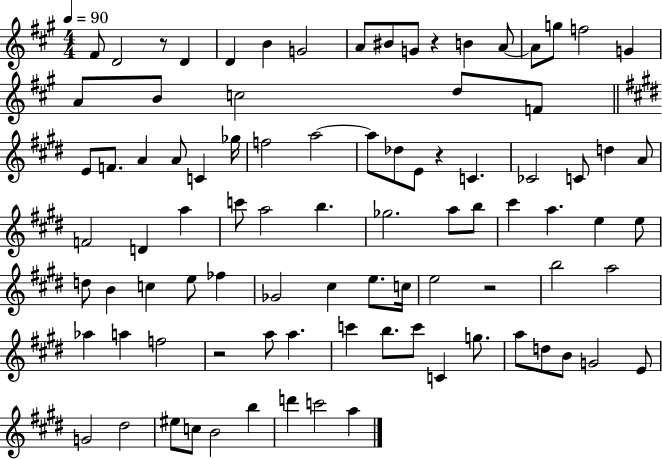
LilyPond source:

{
  \clef treble
  \numericTimeSignature
  \time 4/4
  \key a \major
  \tempo 4 = 90
  fis'8 d'2 r8 d'4 | d'4 b'4 g'2 | a'8 bis'8 g'8 r4 b'4 a'8~ | a'8 g''8 f''2 g'4 | \break a'8 b'8 c''2 d''8 f'8 | \bar "||" \break \key e \major e'8 f'8. a'4 a'8 c'4 ges''16 | f''2 a''2~ | a''8 des''8 e'8 r4 c'4. | ces'2 c'8 d''4 a'8 | \break f'2 d'4 a''4 | c'''8 a''2 b''4. | ges''2. a''8 b''8 | cis'''4 a''4. e''4 e''8 | \break d''8 b'4 c''4 e''8 fes''4 | ges'2 cis''4 e''8. c''16 | e''2 r2 | b''2 a''2 | \break aes''4 a''4 f''2 | r2 a''8 a''4. | c'''4 b''8. c'''8 c'4 g''8. | a''8 d''8 b'8 g'2 e'8 | \break g'2 dis''2 | eis''8 c''8 b'2 b''4 | d'''4 c'''2 a''4 | \bar "|."
}